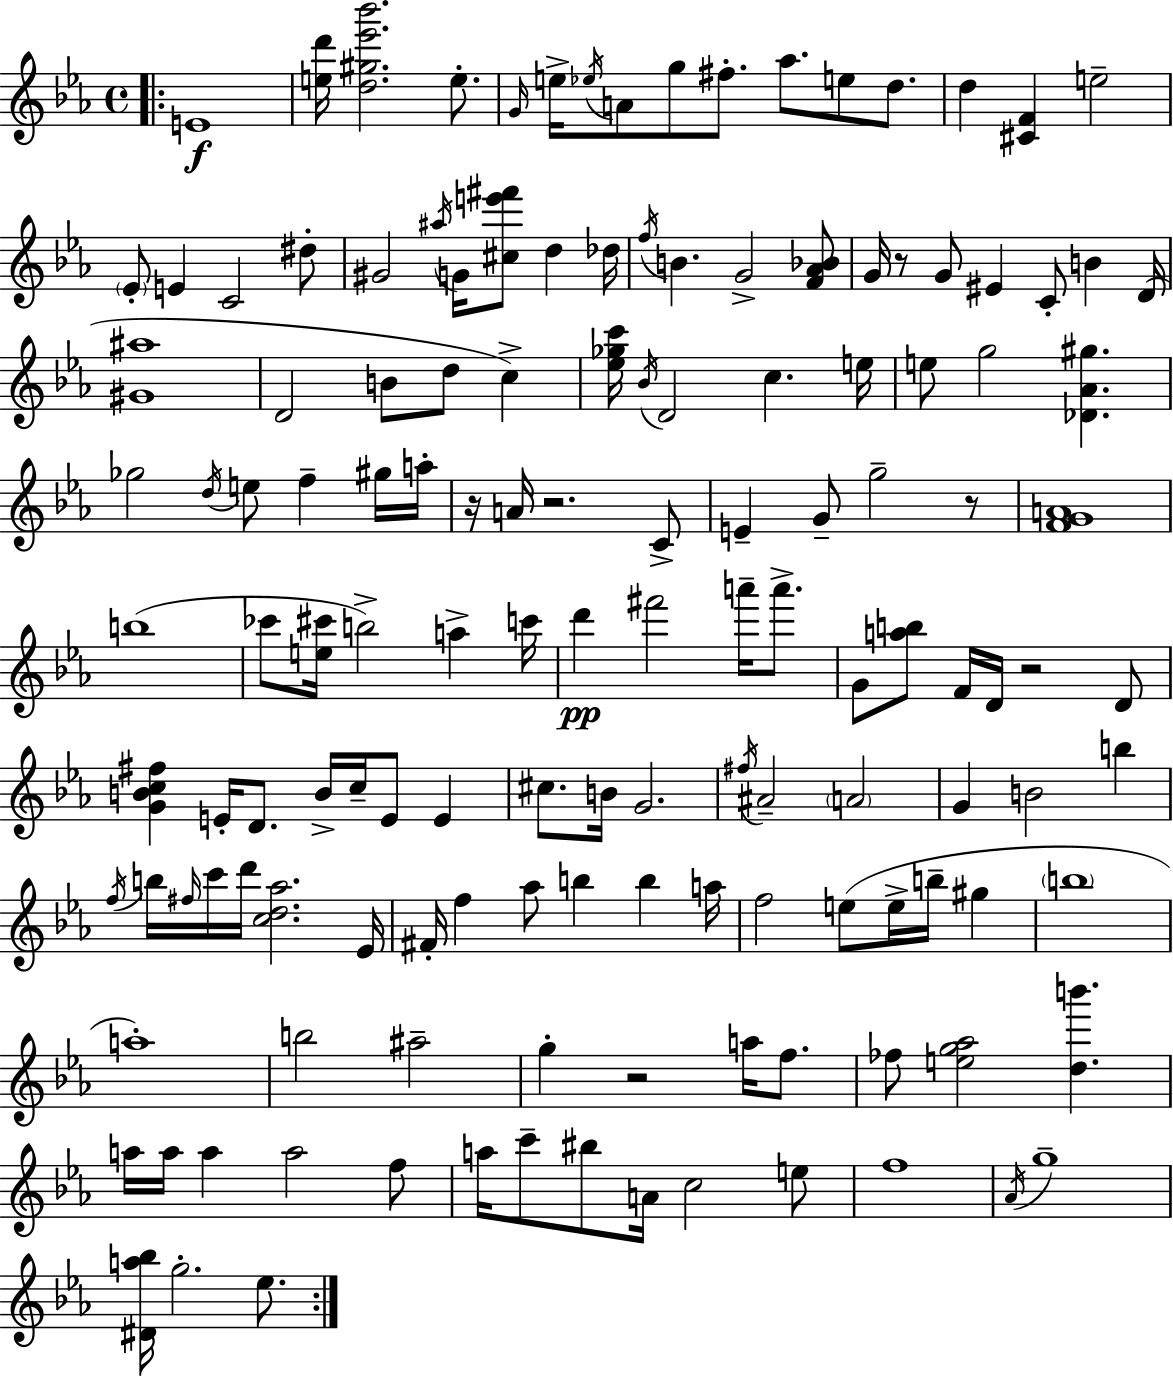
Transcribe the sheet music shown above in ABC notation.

X:1
T:
M:C
L:1/8
K:Cm
|: !f!=E8 | [=ed']/2 [d^g_e'b']6 .=e3/2 | {G/2} !accent!=e/2 {/_e/2} =A g .^f3/2 _a3/2 =e d3/2 | d2 [^CF]2 !tenuto!=e4 |
.E =E2 C4 .^d | ^G4 {/^a/2} =G/2 [^c=e'^f'] d2 _d/2 | {/f/2} =B3 !accent!G4 [FA_B] | G/2 z G ^E2 .C =B2 (D/2 |
[^G^a]8 | D4 =B d !accent!c2) | [e_gc']/2 {/B/2} D4 c3 =e/2 | =e g4 [_DA^g]3 |
_g4 {/d/2} =e !tenuto!f2 ^g/2 .=a/2 | z/2 =A/2 z6 !accent!C | !tenuto!=E2 !tenuto!G !tenuto!g4 z | [FG=A]8 |
(=b8 | _c' [=e^c']/2 !accent!=b4) !accent!=a2 =c'/2 | !pp!d'2 ^f'4 !tenuto!=a'/2 !accent!=a'3/2 | G [=a=b] F/2 D/2 z4 D |
[G=Bc^f]2 .=E/2 D3/2 !accent!=B/2 !tenuto!c/2 =E =E2 | ^c3/2 =B/2 G6 | {/^f/2} !tenuto!^A4 =A4 | G2 =B4 =b2 |
{/f/2} =b/2 {^f/2} c'/2 d'/2 [cda]6 E/2 | .^F/2 =f2 a =b2 =b2 =a/2 | f4 (=e !accent!=e/2 !tenuto!=b/2 ^g2 | =b8 |
.=a8) | =b4 !tenuto!^a4 | .g2 z4 =a/2 f3/2 | _f [=ega]4 [d=b']3 |
=a/2 =a/2 =a2 =a4 f | =a/2 !tenuto!c' ^b =A/2 c4 =e | f8 | {/A/2} !tenuto!g8 |
[^D=ab]/2 .g6 e3/2 :|